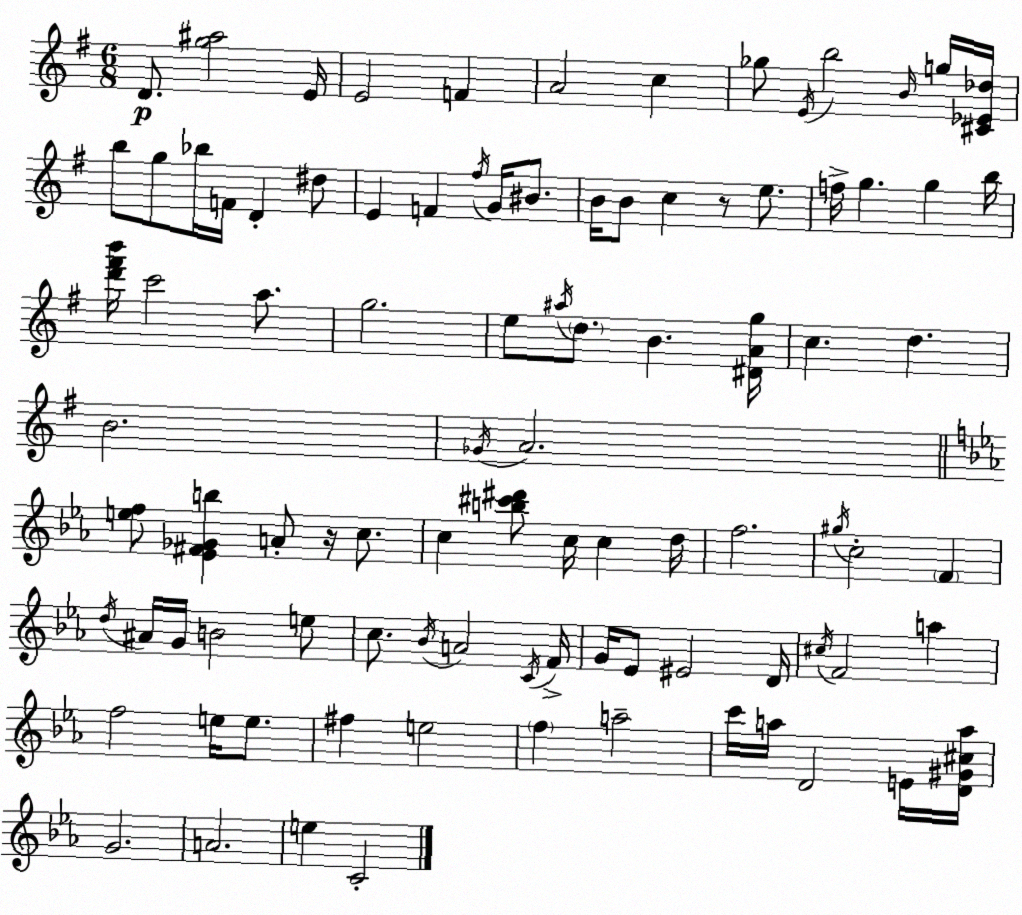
X:1
T:
M:6/8
L:1/8
K:Em
!p!D3/2 [g^a]4 E/2 | E4 =F2 | A4 c2 | _g {/E/2} b4 {B/2} =g/2 [^C_E_d]/2 |
b g _b/2 =F/2 .D2 ^d | E2 =F2 {/^f/2} G/2 ^B3/2 | B/2 B c2 z e3/2 | !accent!=f/2 g3 g2 b/2 |
[d'f'b']/2 c'4 a3/2 | g6 | e {/^a/2} d3/2 B3 [^D=Ag]/2 | c3 d3 |
B6 | {/_G/2} A6 ||
K:Cm
[=ef] [_E^F_G=b]2 .=A z/2 c3/2 | c2 [=b^c'^d'] =c/2 =c2 =d/2 | f6 | {/^g/2} .c4 F2 |
{/d/2} ^A/2 G/2 =B4 =e | c3/2 {/B/2} =A4 {/C/2} !accent!F/2 | G/2 E ^E4 D/2 | {/^c/2} F4 =a2 |
f4 =e/2 =e3/2 | ^f2 =e4 | f2 !tenuto!=a4 | c'/2 =a/2 D4 =E/2 [D^G^c=a]/2 |
G6 | =A6 | =e2 .C4 |]